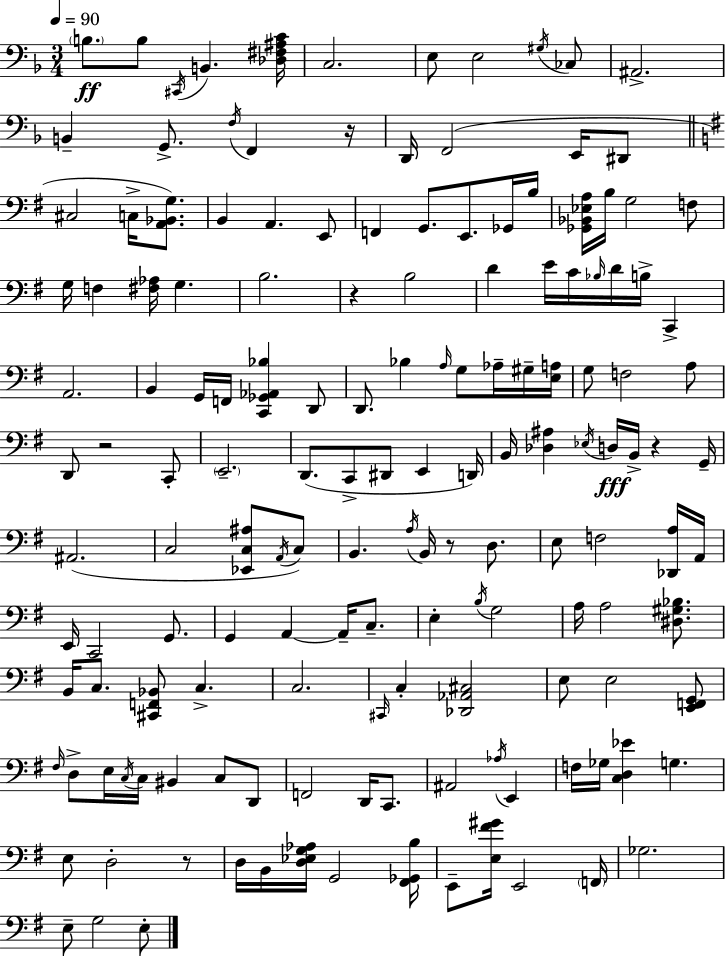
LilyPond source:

{
  \clef bass
  \numericTimeSignature
  \time 3/4
  \key f \major
  \tempo 4 = 90
  \parenthesize b8.\ff b8 \acciaccatura { cis,16 } b,4. <des fis ais c'>16 | c2. | e8 e2 \acciaccatura { gis16 } ces8 | ais,2.-> | \break b,4-- g,8.-> \acciaccatura { f16 } f,4 r16 | d,16 f,2( e,16 dis,8 | \bar "||" \break \key g \major cis2 c16-> <a, bes, g>8.) | b,4 a,4. e,8 | f,4 g,8. e,8. ges,16 b16 | <ges, bes, ees a>16 b16 g2 f8 | \break g16 f4 <fis aes>16 g4. | b2. | r4 b2 | d'4 e'16 c'16 \grace { bes16 } d'16 b16-> c,4-> | \break a,2. | b,4 g,16 f,16 <c, ges, aes, bes>4 d,8 | d,8. bes4 \grace { a16 } g8 aes16-- gis16-- <e a>16 | g8 f2 a8 | \break d,8 r2 c,8-. | \parenthesize e,2.-- | d,8.( c,8-> dis,8 e,4 d,16) | b,16 <des ais>4 \acciaccatura { ees16 }\fff d16 b,16-> r4 g,16-- | \break ais,2.( | c2 <ees, c ais>8 \acciaccatura { a,16 } c8) | b,4. \acciaccatura { a16 } b,16 r8 d8. | e8 f2 <des, a>16 a,16 | \break e,16 c,2 g,8. | g,4 a,4~ a,16-- c8.-- | e4-. \acciaccatura { b16 } g2 | a16 a2 <dis gis bes>8. | \break b,16 c8. <cis, f, bes,>8 c4.-> | c2. | \grace { cis,16 } c4-. <des, aes, cis>2 | e8 e2 <e, f, g,>8 | \break \grace { fis16 } d8-> e16 \acciaccatura { c16 } c16 bis,4 c8 d,8 | f,2 d,16 c,8. | ais,2 \acciaccatura { aes16 } e,4 | f16 ges16 <c d ees'>4 g4. | \break e8 d2-. r8 | d16 b,16 <d ees g aes>16 g,2 <fis, ges, b>16 | e,8-- <e fis' gis'>16 e,2 \parenthesize f,16 | ges2. | \break e8-- g2 e8-. | \bar "|."
}